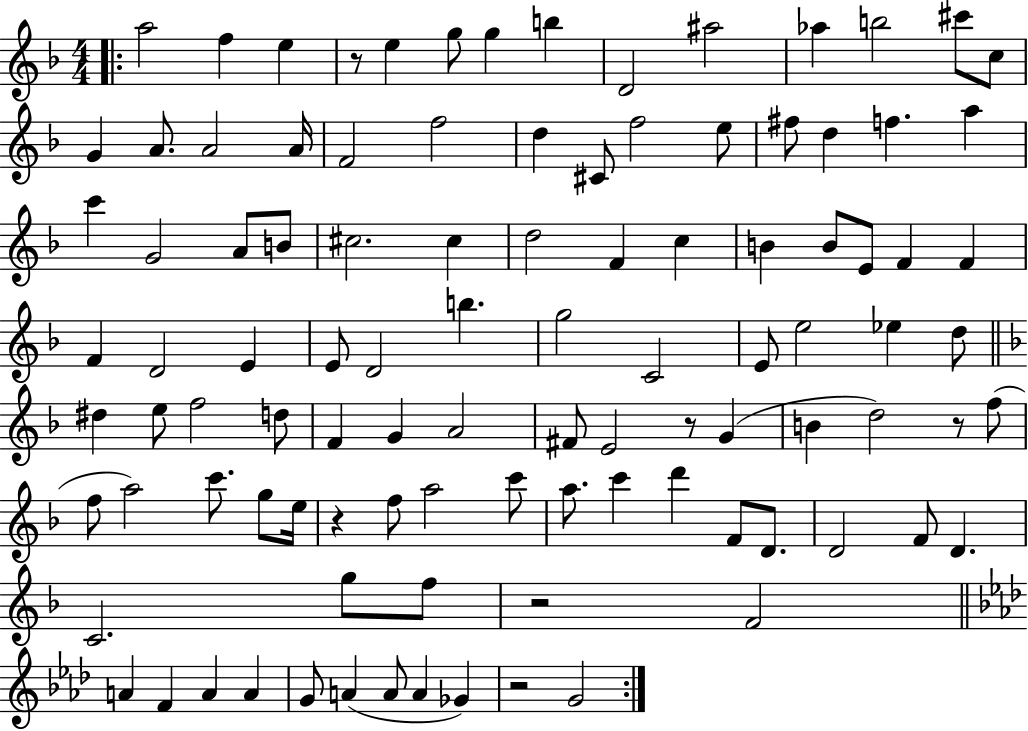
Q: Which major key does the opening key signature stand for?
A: F major